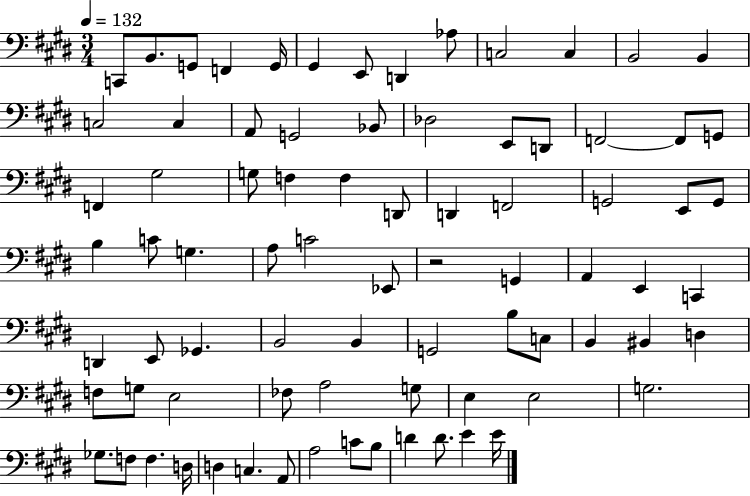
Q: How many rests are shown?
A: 1